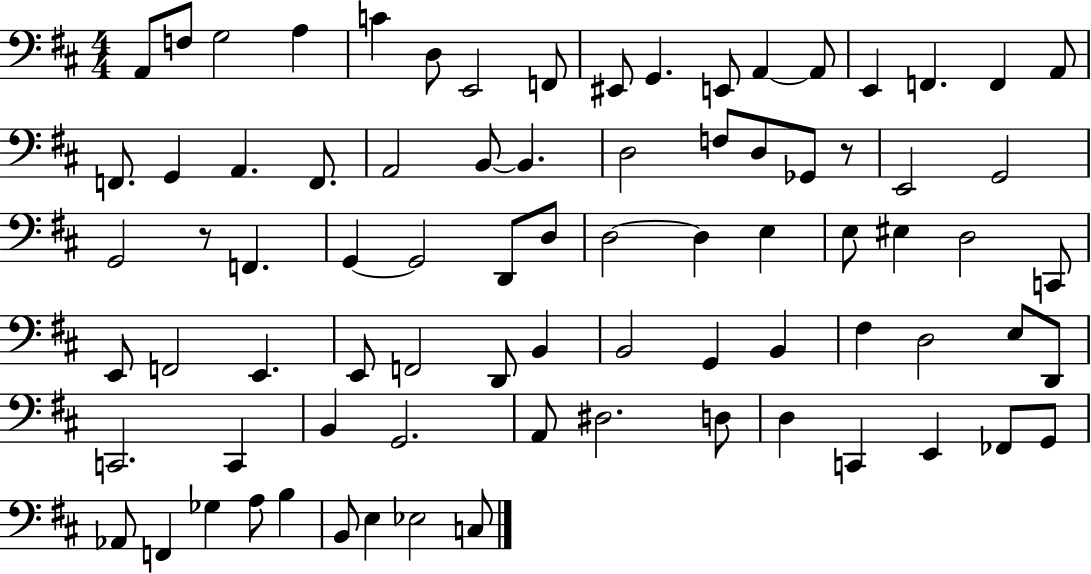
A2/e F3/e G3/h A3/q C4/q D3/e E2/h F2/e E#2/e G2/q. E2/e A2/q A2/e E2/q F2/q. F2/q A2/e F2/e. G2/q A2/q. F2/e. A2/h B2/e B2/q. D3/h F3/e D3/e Gb2/e R/e E2/h G2/h G2/h R/e F2/q. G2/q G2/h D2/e D3/e D3/h D3/q E3/q E3/e E#3/q D3/h C2/e E2/e F2/h E2/q. E2/e F2/h D2/e B2/q B2/h G2/q B2/q F#3/q D3/h E3/e D2/e C2/h. C2/q B2/q G2/h. A2/e D#3/h. D3/e D3/q C2/q E2/q Fb2/e G2/e Ab2/e F2/q Gb3/q A3/e B3/q B2/e E3/q Eb3/h C3/e